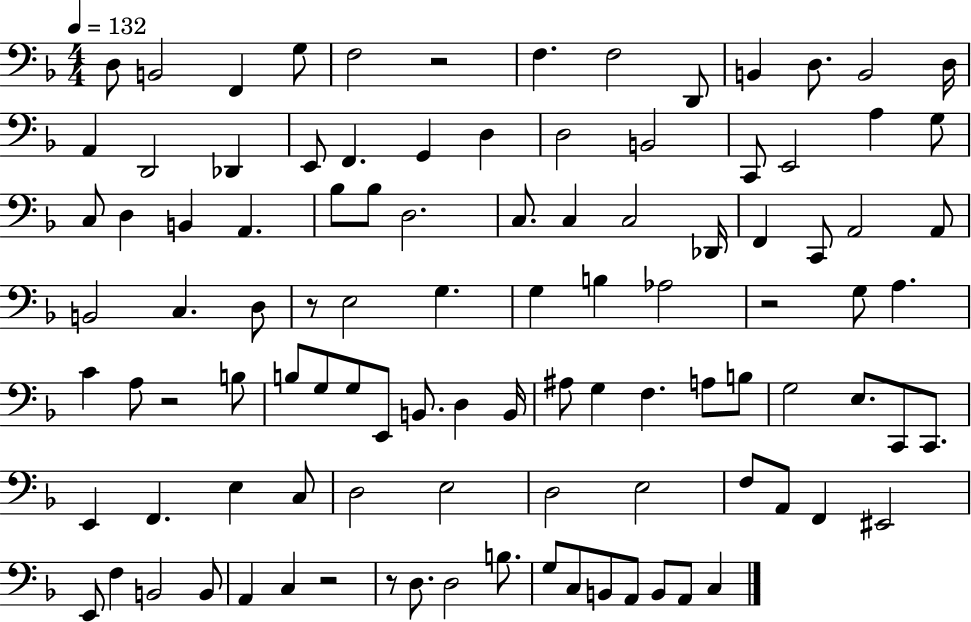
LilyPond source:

{
  \clef bass
  \numericTimeSignature
  \time 4/4
  \key f \major
  \tempo 4 = 132
  d8 b,2 f,4 g8 | f2 r2 | f4. f2 d,8 | b,4 d8. b,2 d16 | \break a,4 d,2 des,4 | e,8 f,4. g,4 d4 | d2 b,2 | c,8 e,2 a4 g8 | \break c8 d4 b,4 a,4. | bes8 bes8 d2. | c8. c4 c2 des,16 | f,4 c,8 a,2 a,8 | \break b,2 c4. d8 | r8 e2 g4. | g4 b4 aes2 | r2 g8 a4. | \break c'4 a8 r2 b8 | b8 g8 g8 e,8 b,8. d4 b,16 | ais8 g4 f4. a8 b8 | g2 e8. c,8 c,8. | \break e,4 f,4. e4 c8 | d2 e2 | d2 e2 | f8 a,8 f,4 eis,2 | \break e,8 f4 b,2 b,8 | a,4 c4 r2 | r8 d8. d2 b8. | g8 c8 b,8 a,8 b,8 a,8 c4 | \break \bar "|."
}